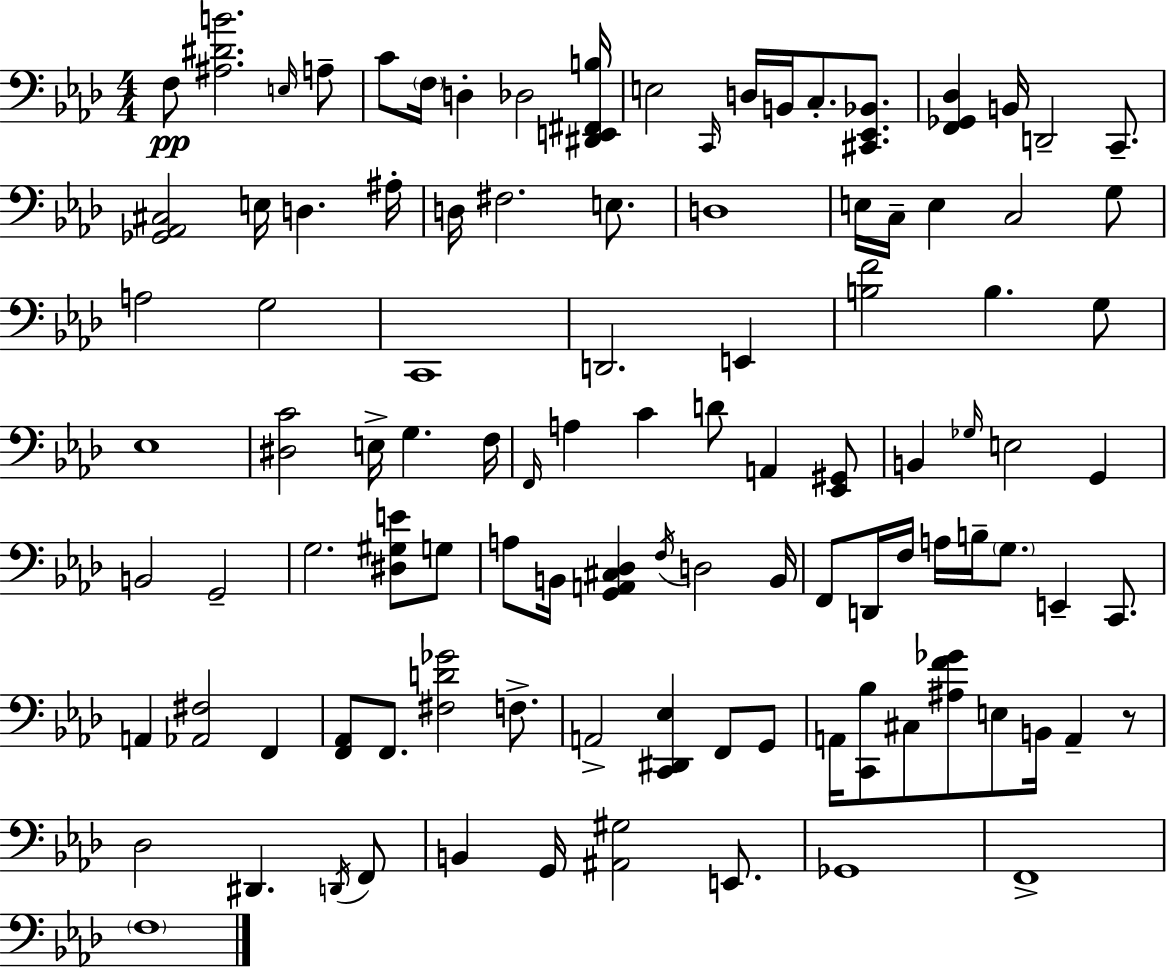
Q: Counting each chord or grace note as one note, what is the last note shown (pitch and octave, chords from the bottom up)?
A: F3